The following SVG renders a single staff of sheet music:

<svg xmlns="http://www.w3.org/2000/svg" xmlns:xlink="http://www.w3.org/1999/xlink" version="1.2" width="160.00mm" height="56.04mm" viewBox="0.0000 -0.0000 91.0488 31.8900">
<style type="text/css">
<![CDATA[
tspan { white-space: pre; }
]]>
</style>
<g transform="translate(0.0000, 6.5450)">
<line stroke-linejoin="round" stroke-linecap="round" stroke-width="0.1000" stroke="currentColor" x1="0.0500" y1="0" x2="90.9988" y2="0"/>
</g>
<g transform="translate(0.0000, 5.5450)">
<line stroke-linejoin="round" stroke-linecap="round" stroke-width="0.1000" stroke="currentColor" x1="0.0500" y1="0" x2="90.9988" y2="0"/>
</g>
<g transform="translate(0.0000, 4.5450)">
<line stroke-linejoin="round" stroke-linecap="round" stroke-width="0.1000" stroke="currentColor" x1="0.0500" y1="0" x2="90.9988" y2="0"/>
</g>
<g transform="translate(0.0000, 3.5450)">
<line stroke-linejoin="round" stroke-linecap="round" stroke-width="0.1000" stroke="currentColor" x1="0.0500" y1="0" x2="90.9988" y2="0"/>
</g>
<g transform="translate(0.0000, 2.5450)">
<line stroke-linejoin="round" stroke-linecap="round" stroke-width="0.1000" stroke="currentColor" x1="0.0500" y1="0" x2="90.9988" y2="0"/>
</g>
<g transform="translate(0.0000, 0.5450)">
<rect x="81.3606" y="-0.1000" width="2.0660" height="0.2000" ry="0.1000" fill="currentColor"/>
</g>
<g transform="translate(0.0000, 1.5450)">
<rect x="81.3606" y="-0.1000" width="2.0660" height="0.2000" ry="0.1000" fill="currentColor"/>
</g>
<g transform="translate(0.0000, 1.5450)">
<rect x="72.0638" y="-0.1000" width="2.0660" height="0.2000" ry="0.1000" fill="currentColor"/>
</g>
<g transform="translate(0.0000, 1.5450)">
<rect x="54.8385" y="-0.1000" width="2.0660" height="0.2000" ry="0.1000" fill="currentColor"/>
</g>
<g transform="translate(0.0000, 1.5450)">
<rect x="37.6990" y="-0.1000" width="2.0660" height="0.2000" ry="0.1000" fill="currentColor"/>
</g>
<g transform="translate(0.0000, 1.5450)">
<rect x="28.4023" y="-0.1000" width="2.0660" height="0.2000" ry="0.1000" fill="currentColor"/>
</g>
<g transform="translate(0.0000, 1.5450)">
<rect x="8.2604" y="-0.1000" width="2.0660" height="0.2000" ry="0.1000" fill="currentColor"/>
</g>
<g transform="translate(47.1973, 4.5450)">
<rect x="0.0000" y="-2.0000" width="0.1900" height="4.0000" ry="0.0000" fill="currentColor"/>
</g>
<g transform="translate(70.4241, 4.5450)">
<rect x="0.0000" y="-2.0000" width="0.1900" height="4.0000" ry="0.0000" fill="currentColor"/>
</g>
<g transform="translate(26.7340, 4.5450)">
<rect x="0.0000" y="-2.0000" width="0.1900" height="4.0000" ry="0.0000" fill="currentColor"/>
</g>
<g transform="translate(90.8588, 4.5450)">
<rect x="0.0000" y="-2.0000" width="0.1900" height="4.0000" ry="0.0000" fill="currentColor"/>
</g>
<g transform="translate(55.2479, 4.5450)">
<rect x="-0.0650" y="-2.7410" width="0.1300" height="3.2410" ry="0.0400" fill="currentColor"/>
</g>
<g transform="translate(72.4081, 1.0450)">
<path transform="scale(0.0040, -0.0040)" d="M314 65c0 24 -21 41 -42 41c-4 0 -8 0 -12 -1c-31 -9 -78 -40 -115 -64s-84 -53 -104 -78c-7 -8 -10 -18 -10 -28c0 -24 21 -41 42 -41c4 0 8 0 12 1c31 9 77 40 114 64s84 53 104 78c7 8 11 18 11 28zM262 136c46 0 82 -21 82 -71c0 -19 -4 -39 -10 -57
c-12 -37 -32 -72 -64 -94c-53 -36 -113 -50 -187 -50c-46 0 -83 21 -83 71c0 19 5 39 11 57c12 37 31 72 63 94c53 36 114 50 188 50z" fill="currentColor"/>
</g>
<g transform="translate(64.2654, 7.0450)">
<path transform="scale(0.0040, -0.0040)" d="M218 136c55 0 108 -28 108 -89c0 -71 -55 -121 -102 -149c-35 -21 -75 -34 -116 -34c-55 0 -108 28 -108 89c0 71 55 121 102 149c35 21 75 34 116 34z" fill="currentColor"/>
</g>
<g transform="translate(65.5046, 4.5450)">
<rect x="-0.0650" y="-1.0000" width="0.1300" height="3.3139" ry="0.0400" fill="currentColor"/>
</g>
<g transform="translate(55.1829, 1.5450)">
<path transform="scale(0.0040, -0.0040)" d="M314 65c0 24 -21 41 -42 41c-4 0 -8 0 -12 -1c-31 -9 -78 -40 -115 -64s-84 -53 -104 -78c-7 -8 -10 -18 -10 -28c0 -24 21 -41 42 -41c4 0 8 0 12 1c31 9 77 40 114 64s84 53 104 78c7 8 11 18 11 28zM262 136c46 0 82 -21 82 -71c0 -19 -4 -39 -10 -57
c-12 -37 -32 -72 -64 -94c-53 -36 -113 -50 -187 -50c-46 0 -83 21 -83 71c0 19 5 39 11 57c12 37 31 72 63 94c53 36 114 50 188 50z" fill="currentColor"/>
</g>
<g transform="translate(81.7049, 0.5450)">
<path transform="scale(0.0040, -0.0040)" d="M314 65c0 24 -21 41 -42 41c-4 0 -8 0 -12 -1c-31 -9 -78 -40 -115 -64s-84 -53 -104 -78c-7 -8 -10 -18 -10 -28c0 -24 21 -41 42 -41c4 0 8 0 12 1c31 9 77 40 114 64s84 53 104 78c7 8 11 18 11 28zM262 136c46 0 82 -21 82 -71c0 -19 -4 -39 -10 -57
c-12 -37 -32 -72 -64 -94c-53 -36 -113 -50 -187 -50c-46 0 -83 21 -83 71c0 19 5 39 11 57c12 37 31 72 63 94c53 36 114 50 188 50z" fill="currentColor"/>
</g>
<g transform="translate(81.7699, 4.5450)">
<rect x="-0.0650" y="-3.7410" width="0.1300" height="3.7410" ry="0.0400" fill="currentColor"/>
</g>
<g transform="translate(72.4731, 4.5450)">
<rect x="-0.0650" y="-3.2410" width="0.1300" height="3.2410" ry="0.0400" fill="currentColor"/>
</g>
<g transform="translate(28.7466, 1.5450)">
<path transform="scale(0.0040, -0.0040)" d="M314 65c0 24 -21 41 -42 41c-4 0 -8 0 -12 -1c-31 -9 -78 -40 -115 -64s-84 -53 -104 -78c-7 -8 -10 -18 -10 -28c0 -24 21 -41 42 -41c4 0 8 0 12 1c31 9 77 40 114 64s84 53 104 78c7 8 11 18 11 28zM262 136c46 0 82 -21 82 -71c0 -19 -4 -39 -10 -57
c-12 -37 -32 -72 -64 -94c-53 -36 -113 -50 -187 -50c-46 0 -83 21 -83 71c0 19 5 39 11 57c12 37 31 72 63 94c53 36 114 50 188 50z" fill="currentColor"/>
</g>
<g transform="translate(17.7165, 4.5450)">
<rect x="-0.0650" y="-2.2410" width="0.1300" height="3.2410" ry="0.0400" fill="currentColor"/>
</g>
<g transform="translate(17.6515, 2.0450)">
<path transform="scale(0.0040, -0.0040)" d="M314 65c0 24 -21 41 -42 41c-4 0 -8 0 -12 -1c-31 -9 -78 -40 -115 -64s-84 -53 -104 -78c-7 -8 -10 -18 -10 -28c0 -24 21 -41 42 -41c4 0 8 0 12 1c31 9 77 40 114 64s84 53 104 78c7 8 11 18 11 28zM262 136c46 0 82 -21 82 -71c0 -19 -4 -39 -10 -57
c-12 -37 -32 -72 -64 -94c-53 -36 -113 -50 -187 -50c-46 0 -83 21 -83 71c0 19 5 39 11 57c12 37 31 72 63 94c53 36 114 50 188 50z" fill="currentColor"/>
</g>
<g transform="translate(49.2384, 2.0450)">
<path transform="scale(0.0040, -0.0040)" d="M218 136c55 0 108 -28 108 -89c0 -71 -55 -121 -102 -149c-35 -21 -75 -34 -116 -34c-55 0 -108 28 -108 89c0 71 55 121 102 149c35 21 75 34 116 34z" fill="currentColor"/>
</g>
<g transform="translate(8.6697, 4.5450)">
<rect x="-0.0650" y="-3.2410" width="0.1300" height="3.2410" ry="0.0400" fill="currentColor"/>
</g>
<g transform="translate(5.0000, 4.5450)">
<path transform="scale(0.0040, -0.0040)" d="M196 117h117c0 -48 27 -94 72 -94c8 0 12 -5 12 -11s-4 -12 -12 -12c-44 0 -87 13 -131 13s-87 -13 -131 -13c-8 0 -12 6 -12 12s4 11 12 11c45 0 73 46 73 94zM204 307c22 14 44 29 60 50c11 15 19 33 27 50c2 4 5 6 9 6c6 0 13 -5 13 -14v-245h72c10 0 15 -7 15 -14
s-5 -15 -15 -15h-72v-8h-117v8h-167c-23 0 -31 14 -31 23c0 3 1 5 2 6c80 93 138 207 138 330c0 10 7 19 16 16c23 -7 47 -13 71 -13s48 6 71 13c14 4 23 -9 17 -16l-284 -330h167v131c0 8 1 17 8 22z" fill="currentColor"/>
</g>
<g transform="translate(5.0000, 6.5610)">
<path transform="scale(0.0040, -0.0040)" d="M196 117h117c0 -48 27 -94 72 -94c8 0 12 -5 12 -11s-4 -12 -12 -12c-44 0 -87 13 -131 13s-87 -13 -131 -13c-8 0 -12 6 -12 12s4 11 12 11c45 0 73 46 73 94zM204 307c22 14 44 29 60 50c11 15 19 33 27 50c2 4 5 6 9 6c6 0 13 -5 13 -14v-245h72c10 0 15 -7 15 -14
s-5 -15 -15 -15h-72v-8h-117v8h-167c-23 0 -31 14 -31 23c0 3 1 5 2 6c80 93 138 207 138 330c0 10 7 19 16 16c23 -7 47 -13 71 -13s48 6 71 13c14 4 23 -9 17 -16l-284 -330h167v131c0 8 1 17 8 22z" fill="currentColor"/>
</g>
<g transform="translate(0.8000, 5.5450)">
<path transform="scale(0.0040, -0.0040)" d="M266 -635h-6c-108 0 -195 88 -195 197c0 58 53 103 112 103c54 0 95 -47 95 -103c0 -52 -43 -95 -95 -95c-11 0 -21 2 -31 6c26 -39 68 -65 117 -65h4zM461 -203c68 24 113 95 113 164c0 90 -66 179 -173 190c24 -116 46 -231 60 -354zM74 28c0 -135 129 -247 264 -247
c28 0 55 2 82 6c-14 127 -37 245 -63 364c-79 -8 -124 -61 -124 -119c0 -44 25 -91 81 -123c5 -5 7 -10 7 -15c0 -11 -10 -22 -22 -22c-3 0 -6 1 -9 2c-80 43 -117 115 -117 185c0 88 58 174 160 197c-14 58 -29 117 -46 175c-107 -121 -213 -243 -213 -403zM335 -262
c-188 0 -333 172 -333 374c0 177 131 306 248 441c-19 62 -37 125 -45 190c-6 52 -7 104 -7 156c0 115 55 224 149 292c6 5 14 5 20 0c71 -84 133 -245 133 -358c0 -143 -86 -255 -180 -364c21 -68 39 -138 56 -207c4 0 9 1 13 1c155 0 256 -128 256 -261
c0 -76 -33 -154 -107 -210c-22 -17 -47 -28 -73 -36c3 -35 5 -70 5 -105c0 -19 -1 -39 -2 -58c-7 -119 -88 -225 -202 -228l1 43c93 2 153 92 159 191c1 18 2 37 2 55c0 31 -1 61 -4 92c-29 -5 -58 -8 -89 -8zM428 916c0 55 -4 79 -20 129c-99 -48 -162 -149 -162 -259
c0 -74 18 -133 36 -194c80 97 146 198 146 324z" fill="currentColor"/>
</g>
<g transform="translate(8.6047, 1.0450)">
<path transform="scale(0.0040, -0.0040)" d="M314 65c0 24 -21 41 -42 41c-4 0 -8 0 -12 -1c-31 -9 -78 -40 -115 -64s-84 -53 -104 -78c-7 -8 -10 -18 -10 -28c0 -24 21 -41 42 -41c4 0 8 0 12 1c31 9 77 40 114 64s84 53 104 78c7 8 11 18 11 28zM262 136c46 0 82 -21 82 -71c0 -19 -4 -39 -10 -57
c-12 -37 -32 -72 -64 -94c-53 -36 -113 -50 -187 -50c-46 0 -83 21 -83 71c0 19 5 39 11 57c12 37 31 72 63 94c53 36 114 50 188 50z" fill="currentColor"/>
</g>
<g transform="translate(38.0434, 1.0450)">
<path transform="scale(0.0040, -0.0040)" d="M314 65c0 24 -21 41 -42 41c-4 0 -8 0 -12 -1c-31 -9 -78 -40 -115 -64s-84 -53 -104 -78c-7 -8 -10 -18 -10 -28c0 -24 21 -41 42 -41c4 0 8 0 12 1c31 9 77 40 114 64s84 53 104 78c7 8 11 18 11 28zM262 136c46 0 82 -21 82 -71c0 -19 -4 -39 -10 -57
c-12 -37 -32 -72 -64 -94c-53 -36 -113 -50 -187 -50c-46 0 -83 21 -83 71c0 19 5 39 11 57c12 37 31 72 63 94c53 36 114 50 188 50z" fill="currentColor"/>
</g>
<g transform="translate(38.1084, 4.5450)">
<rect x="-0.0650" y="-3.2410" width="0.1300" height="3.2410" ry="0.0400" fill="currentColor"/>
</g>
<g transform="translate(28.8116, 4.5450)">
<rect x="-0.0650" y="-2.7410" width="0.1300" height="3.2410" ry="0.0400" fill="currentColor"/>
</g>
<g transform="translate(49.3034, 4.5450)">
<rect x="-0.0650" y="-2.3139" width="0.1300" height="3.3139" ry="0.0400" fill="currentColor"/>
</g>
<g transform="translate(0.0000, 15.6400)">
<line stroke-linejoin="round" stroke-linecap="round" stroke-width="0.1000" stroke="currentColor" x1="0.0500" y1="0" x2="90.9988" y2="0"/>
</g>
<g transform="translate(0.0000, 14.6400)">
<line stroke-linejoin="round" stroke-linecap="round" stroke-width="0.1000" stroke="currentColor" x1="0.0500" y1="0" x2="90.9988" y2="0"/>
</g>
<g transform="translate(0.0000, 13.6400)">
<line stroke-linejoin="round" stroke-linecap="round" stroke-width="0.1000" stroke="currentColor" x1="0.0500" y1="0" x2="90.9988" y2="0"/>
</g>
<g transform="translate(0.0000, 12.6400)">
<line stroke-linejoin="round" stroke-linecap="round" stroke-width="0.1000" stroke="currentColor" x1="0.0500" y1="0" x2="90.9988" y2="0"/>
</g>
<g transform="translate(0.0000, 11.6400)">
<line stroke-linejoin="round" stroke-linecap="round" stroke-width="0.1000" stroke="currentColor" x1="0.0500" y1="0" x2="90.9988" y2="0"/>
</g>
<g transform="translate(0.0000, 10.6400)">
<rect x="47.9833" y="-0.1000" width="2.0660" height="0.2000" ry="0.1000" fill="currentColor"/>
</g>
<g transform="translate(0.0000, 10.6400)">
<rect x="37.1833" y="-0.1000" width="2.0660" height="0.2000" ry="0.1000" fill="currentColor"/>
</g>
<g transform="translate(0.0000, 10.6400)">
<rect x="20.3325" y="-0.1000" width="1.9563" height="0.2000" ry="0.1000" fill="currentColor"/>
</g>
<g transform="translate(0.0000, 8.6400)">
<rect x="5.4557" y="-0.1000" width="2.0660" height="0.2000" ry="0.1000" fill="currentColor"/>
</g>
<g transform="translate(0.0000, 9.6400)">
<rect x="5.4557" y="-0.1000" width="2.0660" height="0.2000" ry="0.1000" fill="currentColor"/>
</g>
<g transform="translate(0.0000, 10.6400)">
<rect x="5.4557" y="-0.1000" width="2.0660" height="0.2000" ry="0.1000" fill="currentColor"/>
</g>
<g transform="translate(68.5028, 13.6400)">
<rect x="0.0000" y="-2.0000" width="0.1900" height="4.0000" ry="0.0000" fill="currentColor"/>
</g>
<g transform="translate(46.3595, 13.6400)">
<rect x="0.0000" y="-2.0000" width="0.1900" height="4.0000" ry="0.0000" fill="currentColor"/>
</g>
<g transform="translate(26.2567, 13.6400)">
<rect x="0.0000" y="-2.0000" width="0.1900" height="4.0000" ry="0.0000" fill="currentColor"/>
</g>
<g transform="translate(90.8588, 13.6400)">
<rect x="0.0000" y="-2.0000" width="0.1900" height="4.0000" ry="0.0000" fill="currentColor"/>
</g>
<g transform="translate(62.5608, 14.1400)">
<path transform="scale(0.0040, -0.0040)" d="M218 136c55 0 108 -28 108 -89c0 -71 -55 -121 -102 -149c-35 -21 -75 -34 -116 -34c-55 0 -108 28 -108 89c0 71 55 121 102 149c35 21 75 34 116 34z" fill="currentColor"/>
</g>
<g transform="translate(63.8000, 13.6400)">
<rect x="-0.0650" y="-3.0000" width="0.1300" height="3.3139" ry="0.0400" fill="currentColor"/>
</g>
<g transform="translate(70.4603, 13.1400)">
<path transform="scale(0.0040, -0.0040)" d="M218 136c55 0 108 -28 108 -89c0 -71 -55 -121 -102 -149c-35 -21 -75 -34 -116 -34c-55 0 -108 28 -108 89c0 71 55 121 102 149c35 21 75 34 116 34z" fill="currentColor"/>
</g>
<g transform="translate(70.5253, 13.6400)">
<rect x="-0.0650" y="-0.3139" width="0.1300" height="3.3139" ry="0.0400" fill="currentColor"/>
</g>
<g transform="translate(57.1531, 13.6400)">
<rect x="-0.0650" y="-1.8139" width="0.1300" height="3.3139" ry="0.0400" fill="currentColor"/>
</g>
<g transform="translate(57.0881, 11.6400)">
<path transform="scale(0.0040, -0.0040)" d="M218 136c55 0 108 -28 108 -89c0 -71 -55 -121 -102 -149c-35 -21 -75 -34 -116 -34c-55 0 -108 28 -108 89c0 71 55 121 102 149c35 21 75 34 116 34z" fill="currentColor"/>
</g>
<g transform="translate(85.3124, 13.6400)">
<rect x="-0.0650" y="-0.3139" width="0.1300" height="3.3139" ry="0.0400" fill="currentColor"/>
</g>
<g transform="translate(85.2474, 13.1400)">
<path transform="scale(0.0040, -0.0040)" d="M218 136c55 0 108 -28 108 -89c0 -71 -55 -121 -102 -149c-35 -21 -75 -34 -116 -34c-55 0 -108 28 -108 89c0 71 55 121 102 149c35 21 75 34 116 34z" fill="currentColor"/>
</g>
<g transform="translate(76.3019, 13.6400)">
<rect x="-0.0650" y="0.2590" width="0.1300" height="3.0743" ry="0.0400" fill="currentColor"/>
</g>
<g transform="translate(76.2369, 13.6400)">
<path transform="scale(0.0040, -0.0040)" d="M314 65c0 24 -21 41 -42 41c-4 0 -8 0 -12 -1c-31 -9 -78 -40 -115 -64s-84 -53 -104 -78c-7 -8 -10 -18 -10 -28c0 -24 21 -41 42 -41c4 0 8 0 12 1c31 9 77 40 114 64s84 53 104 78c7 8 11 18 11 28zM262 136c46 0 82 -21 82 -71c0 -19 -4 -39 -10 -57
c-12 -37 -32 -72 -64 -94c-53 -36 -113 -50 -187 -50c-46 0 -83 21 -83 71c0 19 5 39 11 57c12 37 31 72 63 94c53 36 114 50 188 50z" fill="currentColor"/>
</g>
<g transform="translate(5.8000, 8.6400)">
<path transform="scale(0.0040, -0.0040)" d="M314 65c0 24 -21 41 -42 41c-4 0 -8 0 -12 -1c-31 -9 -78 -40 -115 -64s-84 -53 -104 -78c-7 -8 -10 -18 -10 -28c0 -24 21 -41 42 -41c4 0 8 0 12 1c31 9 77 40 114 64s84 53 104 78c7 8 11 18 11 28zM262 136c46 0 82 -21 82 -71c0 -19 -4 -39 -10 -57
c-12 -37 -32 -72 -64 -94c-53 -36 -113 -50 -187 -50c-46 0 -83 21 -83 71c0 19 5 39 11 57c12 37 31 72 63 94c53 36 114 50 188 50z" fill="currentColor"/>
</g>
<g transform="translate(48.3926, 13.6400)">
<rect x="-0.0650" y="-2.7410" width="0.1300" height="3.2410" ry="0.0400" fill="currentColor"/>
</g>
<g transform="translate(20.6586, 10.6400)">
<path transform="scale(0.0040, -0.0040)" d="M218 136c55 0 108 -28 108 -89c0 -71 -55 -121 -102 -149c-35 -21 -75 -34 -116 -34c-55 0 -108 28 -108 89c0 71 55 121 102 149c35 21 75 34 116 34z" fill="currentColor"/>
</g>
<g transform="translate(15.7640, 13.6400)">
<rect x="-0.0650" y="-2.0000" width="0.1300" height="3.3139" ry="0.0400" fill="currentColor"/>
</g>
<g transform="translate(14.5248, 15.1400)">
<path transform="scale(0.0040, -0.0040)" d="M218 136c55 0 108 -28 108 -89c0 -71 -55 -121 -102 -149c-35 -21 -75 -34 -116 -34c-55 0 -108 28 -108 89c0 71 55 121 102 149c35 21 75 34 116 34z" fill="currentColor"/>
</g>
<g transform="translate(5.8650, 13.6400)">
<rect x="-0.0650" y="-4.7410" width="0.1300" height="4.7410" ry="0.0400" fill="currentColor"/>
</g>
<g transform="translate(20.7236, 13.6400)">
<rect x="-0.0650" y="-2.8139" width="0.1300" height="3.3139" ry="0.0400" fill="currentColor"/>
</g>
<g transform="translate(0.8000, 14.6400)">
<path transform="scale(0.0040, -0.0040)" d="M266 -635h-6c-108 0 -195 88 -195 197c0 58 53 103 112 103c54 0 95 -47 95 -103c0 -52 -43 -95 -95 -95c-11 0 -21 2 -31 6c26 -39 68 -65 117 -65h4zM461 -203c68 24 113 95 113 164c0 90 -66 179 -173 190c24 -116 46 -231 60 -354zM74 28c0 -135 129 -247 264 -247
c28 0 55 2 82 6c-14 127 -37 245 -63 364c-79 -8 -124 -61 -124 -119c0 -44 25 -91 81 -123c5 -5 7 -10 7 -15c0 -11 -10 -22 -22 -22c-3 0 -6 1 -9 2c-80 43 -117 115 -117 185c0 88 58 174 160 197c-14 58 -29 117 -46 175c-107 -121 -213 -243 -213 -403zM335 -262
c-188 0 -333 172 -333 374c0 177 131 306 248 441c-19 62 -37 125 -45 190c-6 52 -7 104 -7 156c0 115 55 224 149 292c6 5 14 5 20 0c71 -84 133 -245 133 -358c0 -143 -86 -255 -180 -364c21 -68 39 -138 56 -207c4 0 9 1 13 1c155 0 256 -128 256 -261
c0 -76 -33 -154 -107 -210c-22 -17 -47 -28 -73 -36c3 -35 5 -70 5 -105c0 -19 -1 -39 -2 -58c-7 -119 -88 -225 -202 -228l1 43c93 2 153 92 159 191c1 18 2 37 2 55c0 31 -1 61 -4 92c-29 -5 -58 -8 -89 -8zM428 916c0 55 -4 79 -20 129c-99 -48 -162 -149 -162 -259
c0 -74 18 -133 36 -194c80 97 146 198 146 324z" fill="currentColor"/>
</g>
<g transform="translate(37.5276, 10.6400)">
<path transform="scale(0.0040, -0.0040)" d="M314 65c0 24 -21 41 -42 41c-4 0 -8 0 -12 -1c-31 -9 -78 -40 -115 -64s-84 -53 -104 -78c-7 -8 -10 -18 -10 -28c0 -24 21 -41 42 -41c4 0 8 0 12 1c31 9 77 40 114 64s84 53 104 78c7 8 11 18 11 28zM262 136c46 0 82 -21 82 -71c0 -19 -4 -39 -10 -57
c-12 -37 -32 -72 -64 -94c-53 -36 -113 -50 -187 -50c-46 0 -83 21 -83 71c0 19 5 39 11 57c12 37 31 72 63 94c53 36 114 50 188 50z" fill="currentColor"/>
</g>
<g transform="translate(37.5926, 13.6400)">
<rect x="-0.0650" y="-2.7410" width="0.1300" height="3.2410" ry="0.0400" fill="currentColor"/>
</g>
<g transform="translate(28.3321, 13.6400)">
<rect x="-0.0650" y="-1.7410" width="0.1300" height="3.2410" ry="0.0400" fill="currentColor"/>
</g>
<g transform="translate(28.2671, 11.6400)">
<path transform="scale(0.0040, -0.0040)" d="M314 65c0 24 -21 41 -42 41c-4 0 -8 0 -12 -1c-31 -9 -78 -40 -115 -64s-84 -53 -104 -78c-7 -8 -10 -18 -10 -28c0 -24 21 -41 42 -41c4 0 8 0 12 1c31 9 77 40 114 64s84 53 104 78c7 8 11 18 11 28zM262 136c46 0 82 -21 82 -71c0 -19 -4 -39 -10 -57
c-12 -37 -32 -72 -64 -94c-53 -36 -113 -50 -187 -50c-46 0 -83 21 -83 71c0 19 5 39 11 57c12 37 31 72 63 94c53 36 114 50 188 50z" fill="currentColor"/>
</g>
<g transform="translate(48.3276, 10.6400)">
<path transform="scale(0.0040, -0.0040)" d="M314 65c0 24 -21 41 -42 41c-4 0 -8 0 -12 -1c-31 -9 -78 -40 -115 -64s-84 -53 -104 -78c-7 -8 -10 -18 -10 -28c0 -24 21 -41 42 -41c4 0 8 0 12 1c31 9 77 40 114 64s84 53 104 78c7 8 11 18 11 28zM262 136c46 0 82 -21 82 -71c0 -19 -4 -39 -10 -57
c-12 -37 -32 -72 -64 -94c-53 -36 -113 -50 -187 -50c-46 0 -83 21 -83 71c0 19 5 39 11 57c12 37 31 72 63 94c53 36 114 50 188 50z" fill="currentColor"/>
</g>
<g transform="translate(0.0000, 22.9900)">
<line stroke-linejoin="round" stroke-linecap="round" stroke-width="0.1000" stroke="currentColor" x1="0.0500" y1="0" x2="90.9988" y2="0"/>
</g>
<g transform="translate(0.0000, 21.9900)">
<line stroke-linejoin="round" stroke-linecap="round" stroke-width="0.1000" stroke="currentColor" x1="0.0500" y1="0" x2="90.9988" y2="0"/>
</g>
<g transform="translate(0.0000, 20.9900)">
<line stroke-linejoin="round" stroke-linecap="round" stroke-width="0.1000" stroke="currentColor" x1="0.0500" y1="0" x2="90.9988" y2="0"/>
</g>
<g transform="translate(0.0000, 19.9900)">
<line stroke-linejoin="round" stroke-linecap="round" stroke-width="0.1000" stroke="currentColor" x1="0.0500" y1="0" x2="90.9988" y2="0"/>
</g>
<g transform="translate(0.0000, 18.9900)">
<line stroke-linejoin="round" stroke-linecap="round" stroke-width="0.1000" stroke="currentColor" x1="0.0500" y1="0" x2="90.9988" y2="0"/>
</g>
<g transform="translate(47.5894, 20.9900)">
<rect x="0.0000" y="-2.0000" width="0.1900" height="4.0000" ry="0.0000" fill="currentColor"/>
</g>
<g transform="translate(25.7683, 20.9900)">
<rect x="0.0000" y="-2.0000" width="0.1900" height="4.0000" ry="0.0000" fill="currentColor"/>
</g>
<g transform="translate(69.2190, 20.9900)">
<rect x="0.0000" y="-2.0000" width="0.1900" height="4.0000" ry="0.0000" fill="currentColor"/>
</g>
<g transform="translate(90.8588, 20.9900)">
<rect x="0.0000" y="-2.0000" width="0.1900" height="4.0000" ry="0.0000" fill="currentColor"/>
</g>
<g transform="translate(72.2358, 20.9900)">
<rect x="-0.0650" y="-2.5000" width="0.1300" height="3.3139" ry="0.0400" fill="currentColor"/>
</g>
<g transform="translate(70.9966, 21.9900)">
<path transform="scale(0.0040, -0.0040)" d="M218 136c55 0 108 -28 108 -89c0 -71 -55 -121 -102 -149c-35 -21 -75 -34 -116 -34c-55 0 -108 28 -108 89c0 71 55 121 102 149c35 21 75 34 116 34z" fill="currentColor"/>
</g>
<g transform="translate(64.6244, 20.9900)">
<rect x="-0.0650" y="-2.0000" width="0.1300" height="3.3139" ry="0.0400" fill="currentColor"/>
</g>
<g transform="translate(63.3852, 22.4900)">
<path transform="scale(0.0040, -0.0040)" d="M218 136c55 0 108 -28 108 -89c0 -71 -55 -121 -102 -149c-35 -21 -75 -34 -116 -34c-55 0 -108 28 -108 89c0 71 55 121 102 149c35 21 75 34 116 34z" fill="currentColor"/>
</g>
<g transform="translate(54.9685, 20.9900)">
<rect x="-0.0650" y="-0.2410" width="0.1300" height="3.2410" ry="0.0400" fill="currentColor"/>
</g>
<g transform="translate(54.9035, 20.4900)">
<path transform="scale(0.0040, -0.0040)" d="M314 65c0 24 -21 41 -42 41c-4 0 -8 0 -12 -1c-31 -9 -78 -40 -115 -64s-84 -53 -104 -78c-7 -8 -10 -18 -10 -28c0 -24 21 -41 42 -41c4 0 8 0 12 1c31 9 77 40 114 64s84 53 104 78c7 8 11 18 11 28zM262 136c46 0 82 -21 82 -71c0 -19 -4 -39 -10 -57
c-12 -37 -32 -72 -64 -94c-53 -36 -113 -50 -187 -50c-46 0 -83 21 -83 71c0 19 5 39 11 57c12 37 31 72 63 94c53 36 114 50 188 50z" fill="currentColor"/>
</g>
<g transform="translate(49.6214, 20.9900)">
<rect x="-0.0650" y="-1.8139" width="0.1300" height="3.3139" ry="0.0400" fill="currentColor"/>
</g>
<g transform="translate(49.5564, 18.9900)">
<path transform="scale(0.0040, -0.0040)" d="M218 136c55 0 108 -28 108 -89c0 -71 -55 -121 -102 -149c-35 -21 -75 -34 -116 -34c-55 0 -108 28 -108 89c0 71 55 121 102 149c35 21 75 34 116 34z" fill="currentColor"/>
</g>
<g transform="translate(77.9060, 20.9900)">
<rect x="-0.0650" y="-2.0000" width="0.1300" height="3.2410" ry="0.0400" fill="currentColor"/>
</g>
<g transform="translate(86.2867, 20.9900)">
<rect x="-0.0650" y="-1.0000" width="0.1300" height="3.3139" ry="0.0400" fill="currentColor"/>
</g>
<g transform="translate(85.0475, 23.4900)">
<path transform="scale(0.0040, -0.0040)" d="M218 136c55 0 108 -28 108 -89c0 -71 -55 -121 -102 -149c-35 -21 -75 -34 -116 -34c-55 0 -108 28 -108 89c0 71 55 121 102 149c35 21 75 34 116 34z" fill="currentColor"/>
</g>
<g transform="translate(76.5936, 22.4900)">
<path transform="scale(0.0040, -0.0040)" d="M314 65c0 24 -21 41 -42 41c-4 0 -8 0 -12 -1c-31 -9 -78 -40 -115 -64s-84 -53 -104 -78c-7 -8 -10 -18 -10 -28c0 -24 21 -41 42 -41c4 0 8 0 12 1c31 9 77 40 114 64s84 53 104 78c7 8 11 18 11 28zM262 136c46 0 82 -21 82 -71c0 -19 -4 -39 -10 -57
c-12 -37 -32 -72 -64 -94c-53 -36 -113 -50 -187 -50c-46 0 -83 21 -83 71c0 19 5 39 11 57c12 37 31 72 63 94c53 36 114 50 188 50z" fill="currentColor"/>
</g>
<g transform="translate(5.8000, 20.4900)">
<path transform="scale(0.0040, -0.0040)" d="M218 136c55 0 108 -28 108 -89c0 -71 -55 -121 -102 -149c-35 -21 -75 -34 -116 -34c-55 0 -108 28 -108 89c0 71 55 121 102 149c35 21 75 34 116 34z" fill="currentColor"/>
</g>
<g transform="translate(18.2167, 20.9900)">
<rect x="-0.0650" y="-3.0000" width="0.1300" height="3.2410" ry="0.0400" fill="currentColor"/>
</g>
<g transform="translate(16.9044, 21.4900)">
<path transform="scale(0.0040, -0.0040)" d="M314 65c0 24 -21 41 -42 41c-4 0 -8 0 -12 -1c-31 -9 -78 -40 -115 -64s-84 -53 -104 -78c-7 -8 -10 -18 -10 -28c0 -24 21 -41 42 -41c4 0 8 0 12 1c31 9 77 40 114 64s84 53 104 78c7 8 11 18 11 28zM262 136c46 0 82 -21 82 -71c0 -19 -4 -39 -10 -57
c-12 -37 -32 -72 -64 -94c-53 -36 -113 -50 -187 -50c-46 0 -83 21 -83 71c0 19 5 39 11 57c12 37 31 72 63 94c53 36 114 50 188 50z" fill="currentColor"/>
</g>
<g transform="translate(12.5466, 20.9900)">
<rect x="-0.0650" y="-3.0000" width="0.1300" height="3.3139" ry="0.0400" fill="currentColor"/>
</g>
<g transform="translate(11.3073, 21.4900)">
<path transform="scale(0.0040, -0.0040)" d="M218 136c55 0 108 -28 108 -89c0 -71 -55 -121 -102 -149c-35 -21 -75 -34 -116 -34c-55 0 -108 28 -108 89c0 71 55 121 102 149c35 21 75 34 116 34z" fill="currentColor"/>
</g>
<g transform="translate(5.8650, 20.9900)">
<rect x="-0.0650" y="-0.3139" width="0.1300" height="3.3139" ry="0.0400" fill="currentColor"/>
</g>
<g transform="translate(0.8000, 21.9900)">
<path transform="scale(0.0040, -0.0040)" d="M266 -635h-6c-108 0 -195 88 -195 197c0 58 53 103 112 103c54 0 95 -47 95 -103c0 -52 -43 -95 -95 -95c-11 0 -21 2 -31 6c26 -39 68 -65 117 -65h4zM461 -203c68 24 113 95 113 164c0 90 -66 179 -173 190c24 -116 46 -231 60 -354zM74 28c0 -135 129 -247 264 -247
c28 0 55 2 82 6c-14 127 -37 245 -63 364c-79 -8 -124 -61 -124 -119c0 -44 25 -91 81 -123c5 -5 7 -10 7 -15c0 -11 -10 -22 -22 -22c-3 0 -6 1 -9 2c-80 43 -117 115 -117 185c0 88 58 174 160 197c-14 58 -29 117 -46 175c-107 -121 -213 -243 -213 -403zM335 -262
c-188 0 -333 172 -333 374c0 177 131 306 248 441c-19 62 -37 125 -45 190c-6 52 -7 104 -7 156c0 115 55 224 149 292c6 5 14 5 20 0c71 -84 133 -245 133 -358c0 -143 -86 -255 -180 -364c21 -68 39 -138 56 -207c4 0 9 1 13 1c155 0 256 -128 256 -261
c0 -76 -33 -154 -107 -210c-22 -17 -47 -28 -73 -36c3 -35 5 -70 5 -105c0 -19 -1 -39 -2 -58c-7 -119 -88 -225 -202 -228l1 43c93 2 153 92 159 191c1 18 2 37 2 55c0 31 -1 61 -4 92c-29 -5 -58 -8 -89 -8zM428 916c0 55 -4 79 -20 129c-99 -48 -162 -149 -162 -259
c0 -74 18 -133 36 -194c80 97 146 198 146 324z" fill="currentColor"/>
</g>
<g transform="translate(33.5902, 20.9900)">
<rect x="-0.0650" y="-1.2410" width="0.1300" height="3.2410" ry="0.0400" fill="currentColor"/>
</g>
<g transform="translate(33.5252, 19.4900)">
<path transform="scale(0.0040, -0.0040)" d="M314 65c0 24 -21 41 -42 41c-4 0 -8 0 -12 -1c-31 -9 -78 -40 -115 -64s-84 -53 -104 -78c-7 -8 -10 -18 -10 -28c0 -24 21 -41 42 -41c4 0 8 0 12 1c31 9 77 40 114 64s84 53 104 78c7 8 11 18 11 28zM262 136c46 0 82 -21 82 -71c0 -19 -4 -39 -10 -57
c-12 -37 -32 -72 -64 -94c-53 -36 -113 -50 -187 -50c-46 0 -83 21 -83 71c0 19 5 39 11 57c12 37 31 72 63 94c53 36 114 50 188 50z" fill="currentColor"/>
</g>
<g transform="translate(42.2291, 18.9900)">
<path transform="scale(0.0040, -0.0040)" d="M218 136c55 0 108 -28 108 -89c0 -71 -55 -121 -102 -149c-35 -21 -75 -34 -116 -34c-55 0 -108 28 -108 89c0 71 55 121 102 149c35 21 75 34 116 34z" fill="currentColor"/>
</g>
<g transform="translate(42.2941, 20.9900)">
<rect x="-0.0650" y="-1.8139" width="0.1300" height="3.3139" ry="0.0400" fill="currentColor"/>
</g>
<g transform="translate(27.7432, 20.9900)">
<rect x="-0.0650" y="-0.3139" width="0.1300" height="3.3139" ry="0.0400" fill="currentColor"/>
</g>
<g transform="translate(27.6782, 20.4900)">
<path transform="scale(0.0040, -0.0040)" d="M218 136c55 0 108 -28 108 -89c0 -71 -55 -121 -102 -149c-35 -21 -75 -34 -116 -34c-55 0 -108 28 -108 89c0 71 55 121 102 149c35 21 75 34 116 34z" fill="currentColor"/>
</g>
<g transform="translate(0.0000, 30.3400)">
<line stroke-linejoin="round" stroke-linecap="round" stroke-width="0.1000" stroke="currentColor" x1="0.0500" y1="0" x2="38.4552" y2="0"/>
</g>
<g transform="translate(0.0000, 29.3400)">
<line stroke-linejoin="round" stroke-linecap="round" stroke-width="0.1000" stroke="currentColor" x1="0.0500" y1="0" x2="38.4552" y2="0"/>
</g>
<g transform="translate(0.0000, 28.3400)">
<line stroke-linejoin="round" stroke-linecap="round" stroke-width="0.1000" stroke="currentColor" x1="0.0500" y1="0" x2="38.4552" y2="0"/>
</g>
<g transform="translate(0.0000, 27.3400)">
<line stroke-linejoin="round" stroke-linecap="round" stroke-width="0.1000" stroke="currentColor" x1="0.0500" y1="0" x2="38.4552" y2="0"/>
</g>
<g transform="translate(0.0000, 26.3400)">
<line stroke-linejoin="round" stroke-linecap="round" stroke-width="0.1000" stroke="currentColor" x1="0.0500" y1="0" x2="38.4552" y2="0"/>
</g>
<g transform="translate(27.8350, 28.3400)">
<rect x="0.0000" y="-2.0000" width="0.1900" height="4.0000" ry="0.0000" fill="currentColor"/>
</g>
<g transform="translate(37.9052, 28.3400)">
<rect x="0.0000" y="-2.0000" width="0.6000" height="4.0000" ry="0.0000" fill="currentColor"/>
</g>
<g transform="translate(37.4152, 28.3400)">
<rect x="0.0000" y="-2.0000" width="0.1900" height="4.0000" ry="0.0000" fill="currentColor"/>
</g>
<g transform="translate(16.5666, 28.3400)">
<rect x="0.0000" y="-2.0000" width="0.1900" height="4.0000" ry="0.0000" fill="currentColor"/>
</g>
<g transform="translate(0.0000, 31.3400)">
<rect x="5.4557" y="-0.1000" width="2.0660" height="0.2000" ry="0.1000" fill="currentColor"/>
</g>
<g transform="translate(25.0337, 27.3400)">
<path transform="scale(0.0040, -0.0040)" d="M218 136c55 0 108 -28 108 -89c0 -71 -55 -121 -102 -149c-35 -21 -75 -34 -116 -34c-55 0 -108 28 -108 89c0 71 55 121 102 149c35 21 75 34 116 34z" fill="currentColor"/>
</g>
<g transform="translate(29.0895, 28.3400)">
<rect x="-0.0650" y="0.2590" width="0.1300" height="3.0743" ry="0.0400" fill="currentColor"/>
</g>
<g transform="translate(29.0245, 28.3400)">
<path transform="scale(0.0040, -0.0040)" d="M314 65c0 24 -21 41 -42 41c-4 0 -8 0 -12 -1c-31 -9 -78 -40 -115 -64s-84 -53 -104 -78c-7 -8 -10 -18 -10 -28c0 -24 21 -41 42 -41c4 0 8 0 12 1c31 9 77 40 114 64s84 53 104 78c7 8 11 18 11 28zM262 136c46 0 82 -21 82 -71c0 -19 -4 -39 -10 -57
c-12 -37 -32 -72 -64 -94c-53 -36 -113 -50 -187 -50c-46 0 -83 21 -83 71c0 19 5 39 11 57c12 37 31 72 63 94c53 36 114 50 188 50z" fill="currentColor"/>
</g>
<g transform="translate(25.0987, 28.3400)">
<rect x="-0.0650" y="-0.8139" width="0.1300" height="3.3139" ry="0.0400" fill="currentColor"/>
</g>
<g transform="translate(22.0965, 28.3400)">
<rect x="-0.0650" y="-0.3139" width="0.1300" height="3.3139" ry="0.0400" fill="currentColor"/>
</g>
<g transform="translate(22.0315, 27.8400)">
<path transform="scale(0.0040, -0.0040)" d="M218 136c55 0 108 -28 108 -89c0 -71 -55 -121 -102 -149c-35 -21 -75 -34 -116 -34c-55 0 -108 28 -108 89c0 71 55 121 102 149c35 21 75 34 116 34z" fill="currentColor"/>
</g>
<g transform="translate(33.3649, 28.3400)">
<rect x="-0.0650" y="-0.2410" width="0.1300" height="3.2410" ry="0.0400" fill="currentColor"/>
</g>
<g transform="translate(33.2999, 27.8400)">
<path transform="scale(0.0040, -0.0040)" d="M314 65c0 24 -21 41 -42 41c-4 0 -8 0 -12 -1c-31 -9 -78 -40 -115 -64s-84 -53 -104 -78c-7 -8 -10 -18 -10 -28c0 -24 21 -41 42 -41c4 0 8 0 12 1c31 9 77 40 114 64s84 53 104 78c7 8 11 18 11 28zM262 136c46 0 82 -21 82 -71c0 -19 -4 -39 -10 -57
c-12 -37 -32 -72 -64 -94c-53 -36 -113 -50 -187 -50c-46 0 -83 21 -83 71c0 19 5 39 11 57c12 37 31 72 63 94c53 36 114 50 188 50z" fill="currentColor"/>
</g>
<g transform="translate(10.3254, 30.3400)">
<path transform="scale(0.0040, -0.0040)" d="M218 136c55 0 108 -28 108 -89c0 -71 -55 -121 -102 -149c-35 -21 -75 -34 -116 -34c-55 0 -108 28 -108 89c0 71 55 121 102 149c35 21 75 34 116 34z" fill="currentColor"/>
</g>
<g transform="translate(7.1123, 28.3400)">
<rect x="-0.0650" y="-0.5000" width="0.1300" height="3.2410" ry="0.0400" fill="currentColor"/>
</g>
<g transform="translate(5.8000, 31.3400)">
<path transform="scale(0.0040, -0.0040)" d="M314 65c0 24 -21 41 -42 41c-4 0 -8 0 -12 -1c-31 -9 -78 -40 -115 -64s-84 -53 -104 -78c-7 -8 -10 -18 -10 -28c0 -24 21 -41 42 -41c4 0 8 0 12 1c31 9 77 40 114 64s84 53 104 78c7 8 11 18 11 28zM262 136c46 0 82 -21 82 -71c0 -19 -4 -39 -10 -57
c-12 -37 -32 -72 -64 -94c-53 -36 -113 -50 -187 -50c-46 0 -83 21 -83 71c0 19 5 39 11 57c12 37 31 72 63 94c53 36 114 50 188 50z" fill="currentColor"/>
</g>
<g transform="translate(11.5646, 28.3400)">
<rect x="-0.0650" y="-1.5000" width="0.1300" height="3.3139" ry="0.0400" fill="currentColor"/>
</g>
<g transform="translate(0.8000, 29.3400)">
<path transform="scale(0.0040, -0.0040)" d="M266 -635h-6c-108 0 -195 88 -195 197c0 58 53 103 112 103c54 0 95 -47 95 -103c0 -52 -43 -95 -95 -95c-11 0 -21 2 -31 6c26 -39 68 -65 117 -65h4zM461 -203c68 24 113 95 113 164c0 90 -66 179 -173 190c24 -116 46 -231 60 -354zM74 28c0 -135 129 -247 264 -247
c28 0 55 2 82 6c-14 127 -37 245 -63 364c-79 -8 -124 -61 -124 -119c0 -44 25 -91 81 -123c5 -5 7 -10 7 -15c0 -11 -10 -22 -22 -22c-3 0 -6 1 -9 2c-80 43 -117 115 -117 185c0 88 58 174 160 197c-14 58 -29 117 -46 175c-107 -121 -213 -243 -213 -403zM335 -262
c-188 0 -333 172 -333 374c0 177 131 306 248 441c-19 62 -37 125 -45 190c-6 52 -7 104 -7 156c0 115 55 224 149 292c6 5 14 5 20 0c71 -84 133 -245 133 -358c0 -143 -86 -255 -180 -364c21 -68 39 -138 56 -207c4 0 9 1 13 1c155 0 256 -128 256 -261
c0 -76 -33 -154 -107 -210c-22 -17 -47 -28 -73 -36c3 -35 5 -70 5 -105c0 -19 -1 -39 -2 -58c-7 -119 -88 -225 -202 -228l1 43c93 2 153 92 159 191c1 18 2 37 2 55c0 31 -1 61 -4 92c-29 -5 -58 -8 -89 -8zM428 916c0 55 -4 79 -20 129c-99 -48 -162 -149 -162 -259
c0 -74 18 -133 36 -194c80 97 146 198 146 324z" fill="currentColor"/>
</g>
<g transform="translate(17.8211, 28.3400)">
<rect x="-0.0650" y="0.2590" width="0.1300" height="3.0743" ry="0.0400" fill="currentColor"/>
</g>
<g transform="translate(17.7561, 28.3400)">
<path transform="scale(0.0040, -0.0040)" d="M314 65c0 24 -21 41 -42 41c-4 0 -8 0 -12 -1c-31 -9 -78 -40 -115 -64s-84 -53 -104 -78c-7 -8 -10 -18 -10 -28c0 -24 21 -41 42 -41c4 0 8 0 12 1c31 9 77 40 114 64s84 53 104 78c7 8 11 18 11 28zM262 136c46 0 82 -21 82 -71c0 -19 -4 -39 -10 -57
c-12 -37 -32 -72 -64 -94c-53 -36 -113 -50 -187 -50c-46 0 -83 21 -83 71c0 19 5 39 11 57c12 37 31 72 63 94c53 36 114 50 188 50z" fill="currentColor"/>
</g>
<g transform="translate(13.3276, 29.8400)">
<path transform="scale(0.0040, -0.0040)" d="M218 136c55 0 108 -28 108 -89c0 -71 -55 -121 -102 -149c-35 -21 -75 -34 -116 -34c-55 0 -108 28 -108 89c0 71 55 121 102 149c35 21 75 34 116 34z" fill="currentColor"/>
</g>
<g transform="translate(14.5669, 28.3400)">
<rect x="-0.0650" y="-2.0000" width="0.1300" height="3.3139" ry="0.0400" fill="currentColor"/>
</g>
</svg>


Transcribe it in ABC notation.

X:1
T:
M:4/4
L:1/8
K:C
b4 g4 | a4 b4 | g2 a4 D2 | b4 c'4 |
e'4 F2 a2 | f4 a4 | a4 f2 A2 | c2 B4 c2 |
c2 A2 A4 | c2 e4 f2 | f2 c4 F2 | G2 F4 D2 |
C4 E2 F2 | B4 c2 d2 | B4 c4 |]